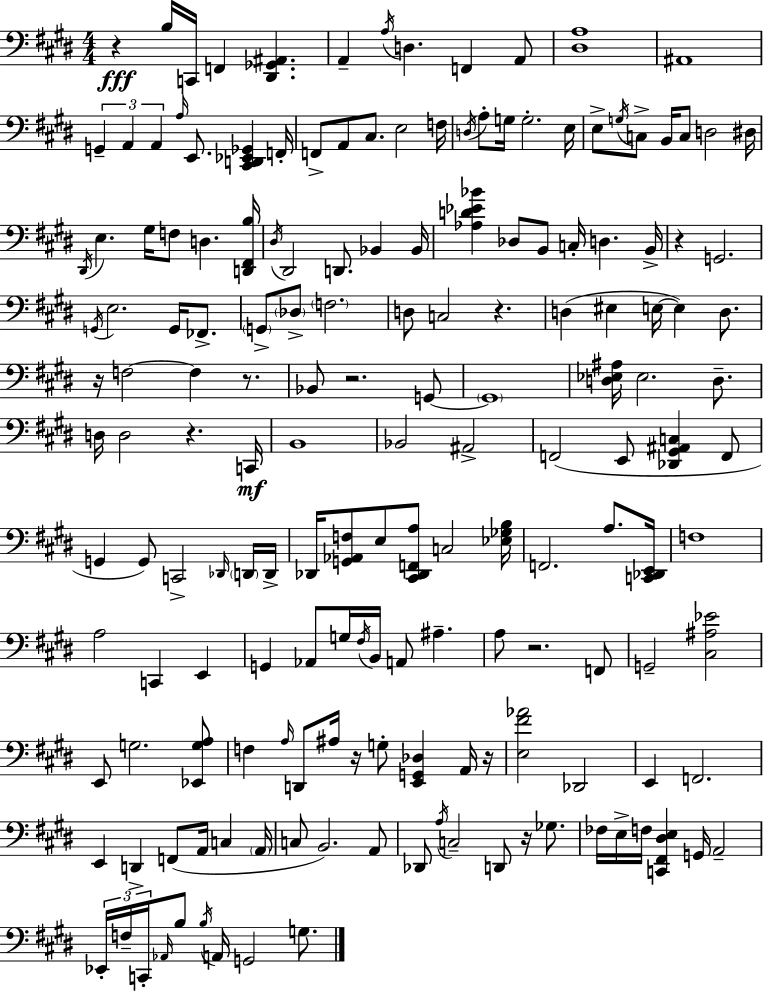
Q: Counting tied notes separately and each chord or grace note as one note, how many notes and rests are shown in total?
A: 169